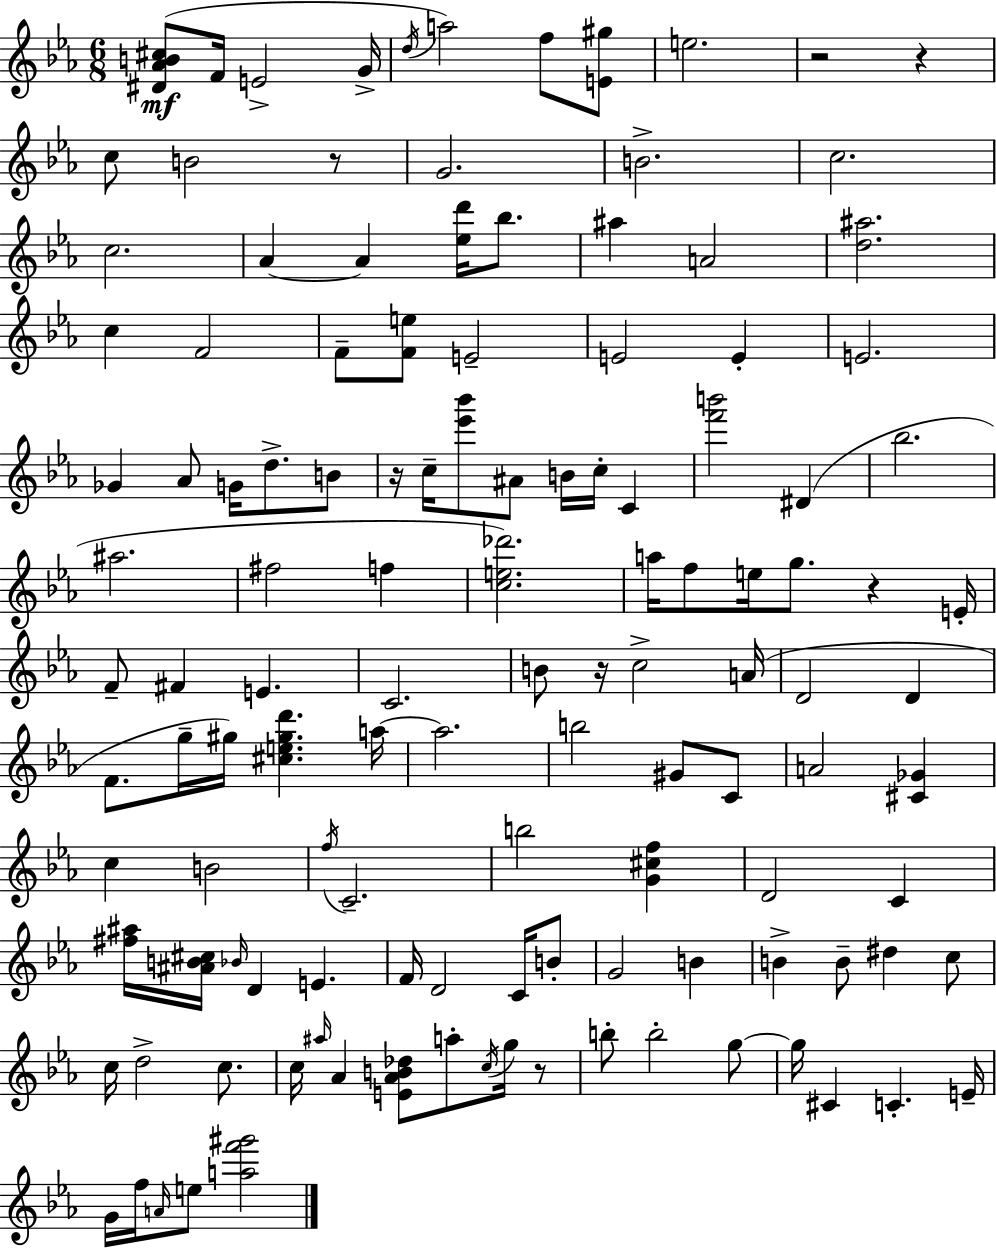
[D#4,Ab4,B4,C#5]/e F4/s E4/h G4/s {D5/s} A5/h F5/e [E4,G#5]/e E5/h. R/h R/q C5/e B4/h R/e G4/h. B4/h. C5/h. C5/h. Ab4/q Ab4/q [Eb5,D6]/s Bb5/e. A#5/q A4/h [D5,A#5]/h. C5/q F4/h F4/e [F4,E5]/e E4/h E4/h E4/q E4/h. Gb4/q Ab4/e G4/s D5/e. B4/e R/s C5/s [Eb6,Bb6]/e A#4/e B4/s C5/s C4/q [F6,B6]/h D#4/q Bb5/h. A#5/h. F#5/h F5/q [C5,E5,Db6]/h. A5/s F5/e E5/s G5/e. R/q E4/s F4/e F#4/q E4/q. C4/h. B4/e R/s C5/h A4/s D4/h D4/q F4/e. G5/s G#5/s [C#5,E5,G#5,D6]/q. A5/s A5/h. B5/h G#4/e C4/e A4/h [C#4,Gb4]/q C5/q B4/h {F5/s} C4/h. B5/h [G4,C#5,F5]/q D4/h C4/q [F#5,A#5]/s [A#4,B4,C#5]/s {Bb4/s} D4/q E4/q. F4/s D4/h C4/s B4/e G4/h B4/q B4/q B4/e D#5/q C5/e C5/s D5/h C5/e. C5/s {A#5/s} Ab4/q [E4,Ab4,B4,Db5]/e A5/e {C5/s} G5/s R/e B5/e B5/h G5/e G5/s C#4/q C4/q. E4/s G4/s F5/s {A4/s} E5/e [A5,F6,G#6]/h